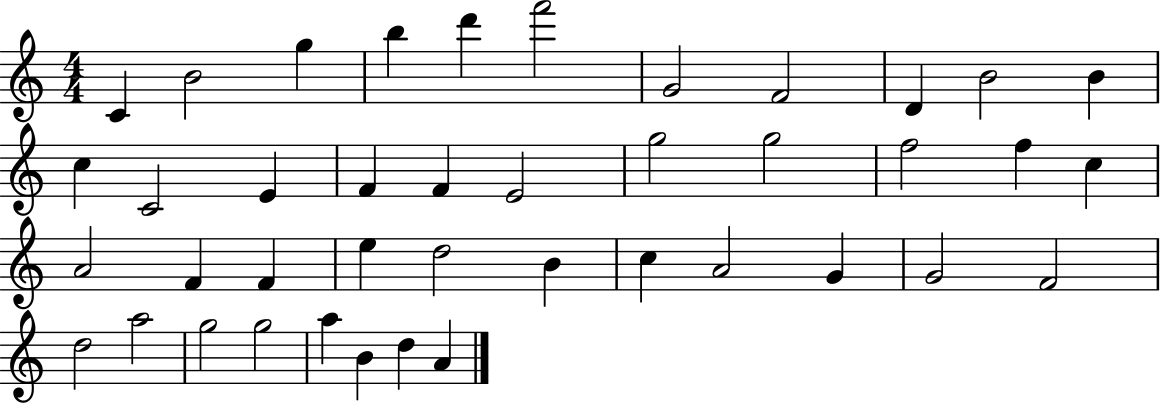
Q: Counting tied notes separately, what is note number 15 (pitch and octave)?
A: F4